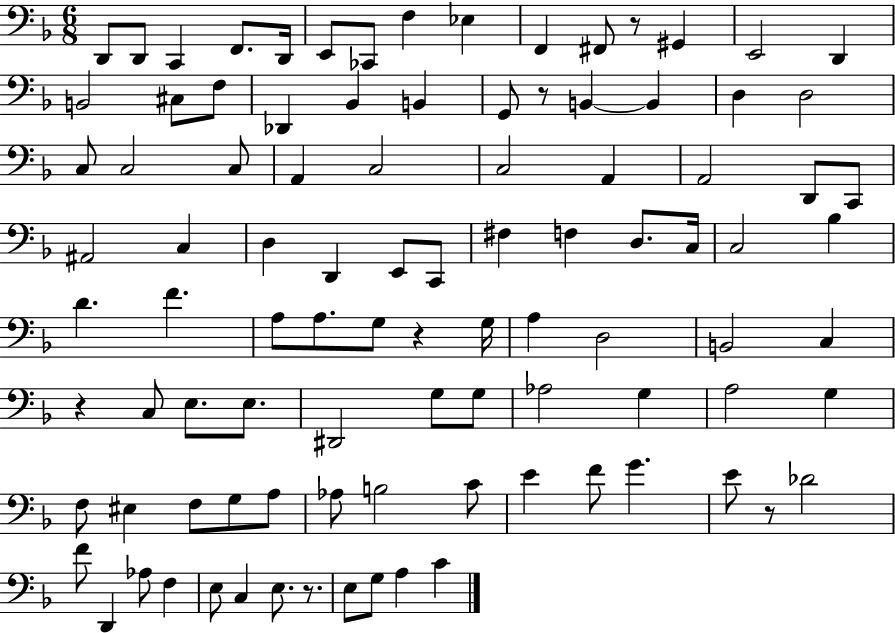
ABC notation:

X:1
T:
M:6/8
L:1/8
K:F clef=bass
D,, D,, C,,2 F,,3/2 D,,/2 | E,, _C,, F,2 _E,2 | F,,2 ^F,, z ^G,,2 | E,,4 D,,2 |
=B,,4 ^C, F, | _D,,2 B,,2 =B,,2 | G,, z =B,,2- =B,,2 | D,2 D,4 |
C, C,4 C, | A,,2 C,4 | C,4 A,,2 | A,,4 D,, C,, |
^A,,4 C,2 | D,2 D,,2 E,, C,, | ^F,2 =F,2 D,3/2 C,/2 | C,4 B,2 |
D3 F3 | A, A,3/2 G, z2 G,/2 | A,2 D,4 | =B,,4 C,2 |
z2 C, E,3/2 E,3/2 | ^D,,4 G, G, | _A,4 G,2 | A,4 G,2 |
F, ^E,2 F, G, A, | _A, =B,4 C | E2 F G3 | E z _D4 |
F D,,2 _A, F,2 | E, C,2 E,3/2 z3/2 | E, G, A,2 C2 |]